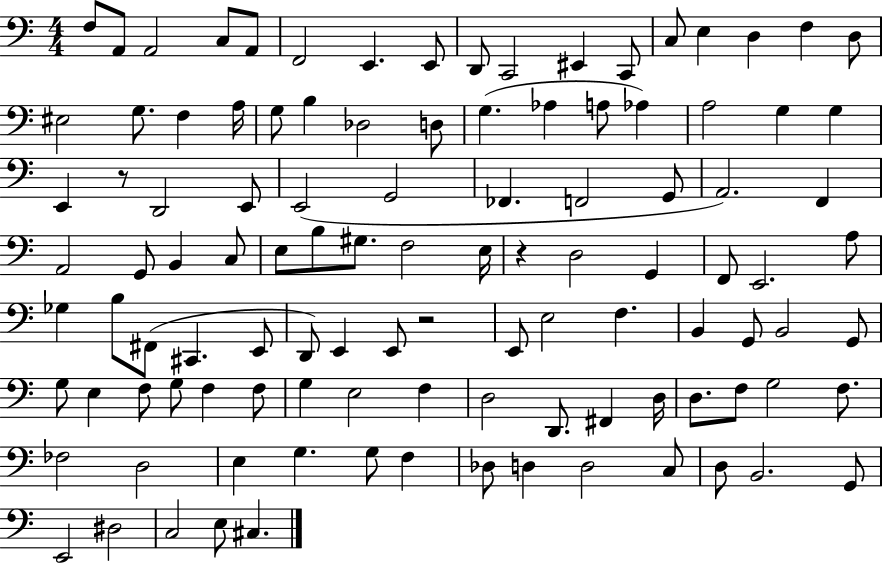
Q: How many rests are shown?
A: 3